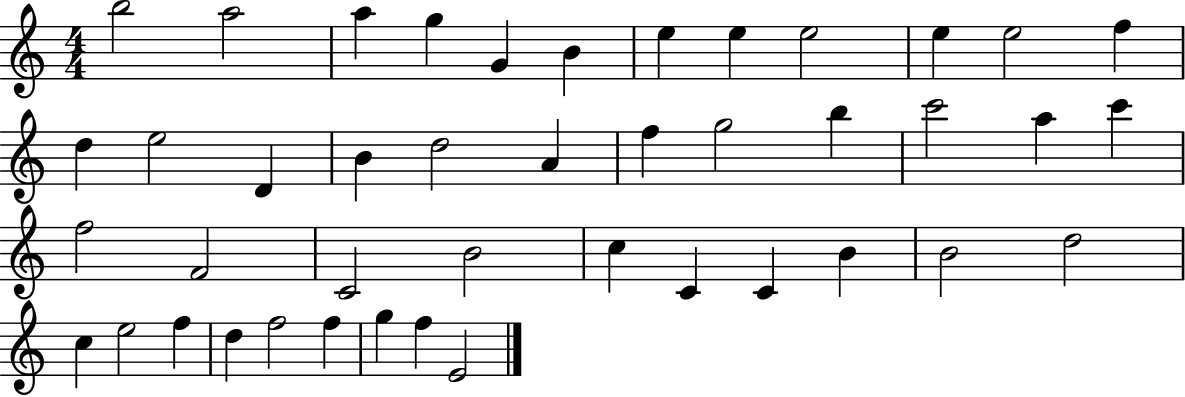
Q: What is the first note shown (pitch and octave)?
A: B5